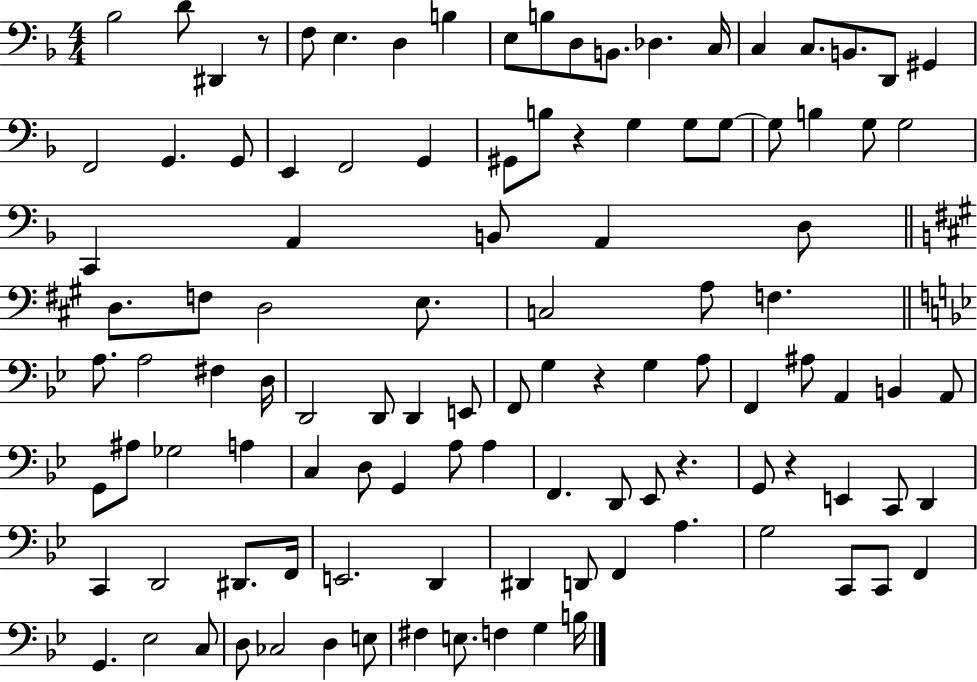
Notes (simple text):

Bb3/h D4/e D#2/q R/e F3/e E3/q. D3/q B3/q E3/e B3/e D3/e B2/e. Db3/q. C3/s C3/q C3/e. B2/e. D2/e G#2/q F2/h G2/q. G2/e E2/q F2/h G2/q G#2/e B3/e R/q G3/q G3/e G3/e G3/e B3/q G3/e G3/h C2/q A2/q B2/e A2/q D3/e D3/e. F3/e D3/h E3/e. C3/h A3/e F3/q. A3/e. A3/h F#3/q D3/s D2/h D2/e D2/q E2/e F2/e G3/q R/q G3/q A3/e F2/q A#3/e A2/q B2/q A2/e G2/e A#3/e Gb3/h A3/q C3/q D3/e G2/q A3/e A3/q F2/q. D2/e Eb2/e R/q. G2/e R/q E2/q C2/e D2/q C2/q D2/h D#2/e. F2/s E2/h. D2/q D#2/q D2/e F2/q A3/q. G3/h C2/e C2/e F2/q G2/q. Eb3/h C3/e D3/e Cb3/h D3/q E3/e F#3/q E3/e. F3/q G3/q B3/s